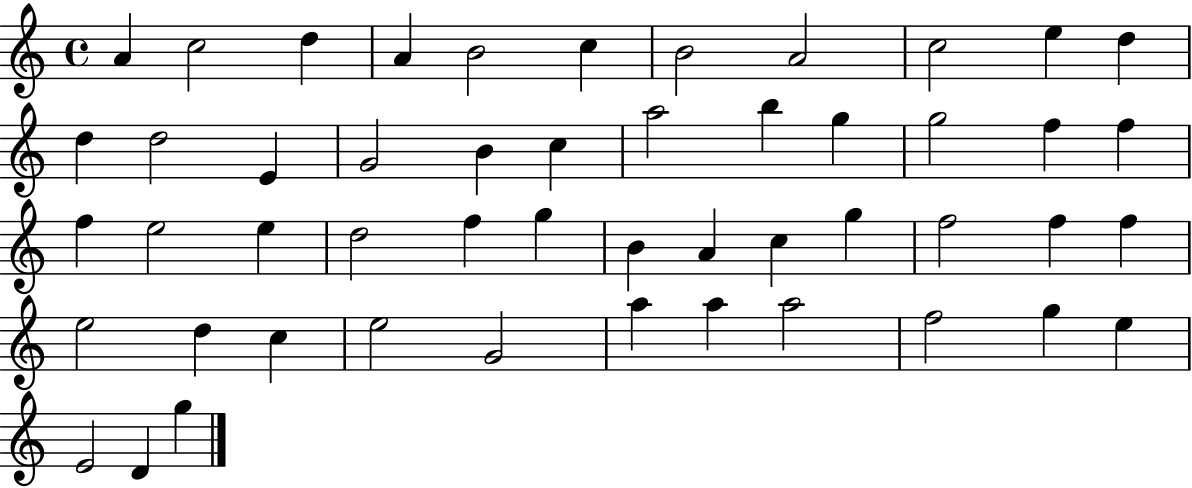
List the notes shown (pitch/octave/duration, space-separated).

A4/q C5/h D5/q A4/q B4/h C5/q B4/h A4/h C5/h E5/q D5/q D5/q D5/h E4/q G4/h B4/q C5/q A5/h B5/q G5/q G5/h F5/q F5/q F5/q E5/h E5/q D5/h F5/q G5/q B4/q A4/q C5/q G5/q F5/h F5/q F5/q E5/h D5/q C5/q E5/h G4/h A5/q A5/q A5/h F5/h G5/q E5/q E4/h D4/q G5/q